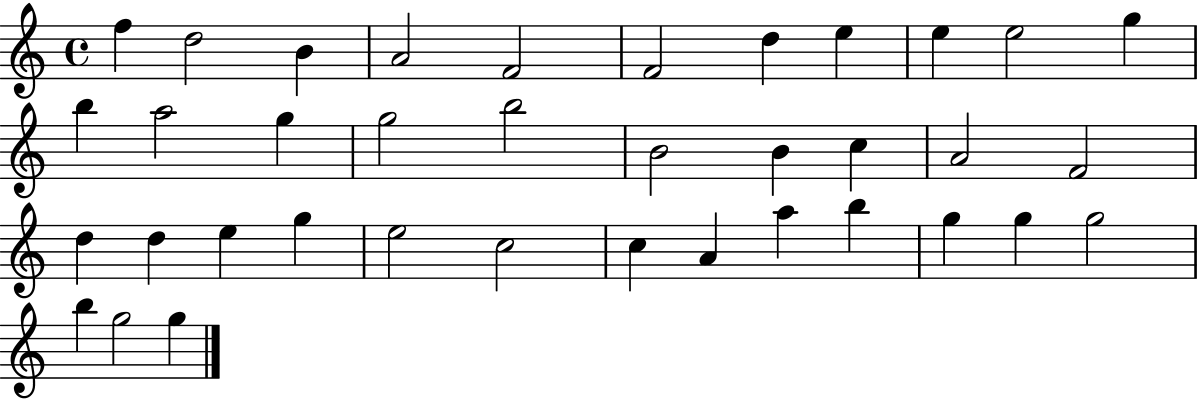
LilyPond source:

{
  \clef treble
  \time 4/4
  \defaultTimeSignature
  \key c \major
  f''4 d''2 b'4 | a'2 f'2 | f'2 d''4 e''4 | e''4 e''2 g''4 | \break b''4 a''2 g''4 | g''2 b''2 | b'2 b'4 c''4 | a'2 f'2 | \break d''4 d''4 e''4 g''4 | e''2 c''2 | c''4 a'4 a''4 b''4 | g''4 g''4 g''2 | \break b''4 g''2 g''4 | \bar "|."
}